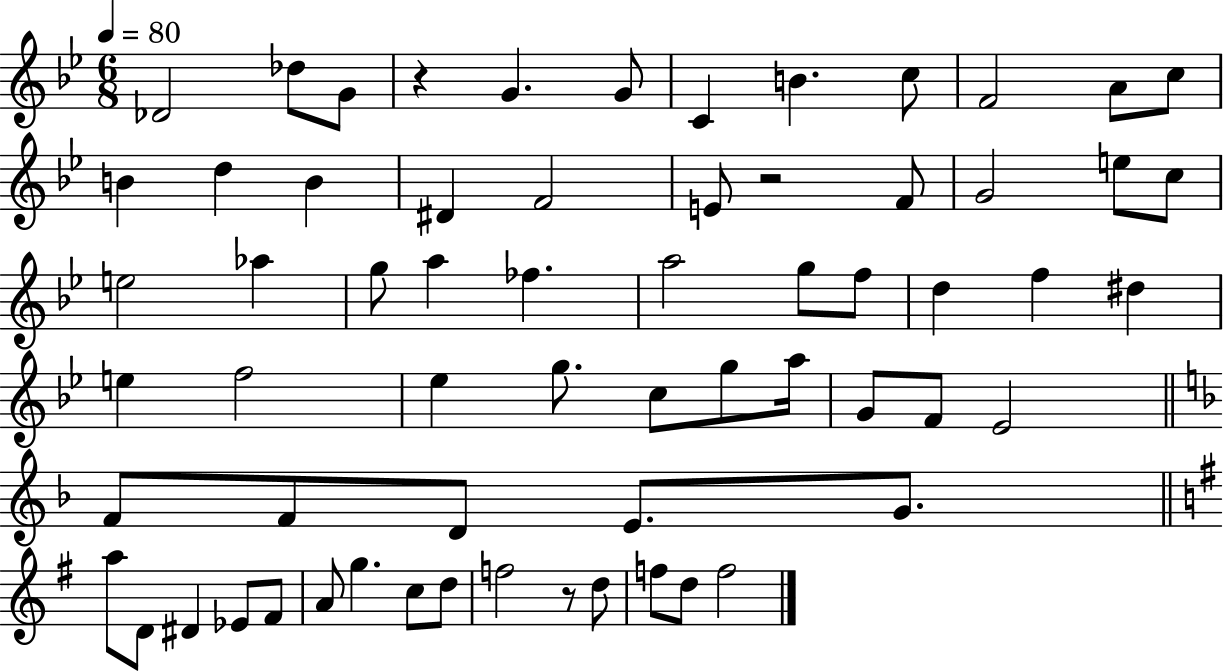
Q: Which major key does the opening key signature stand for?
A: Bb major